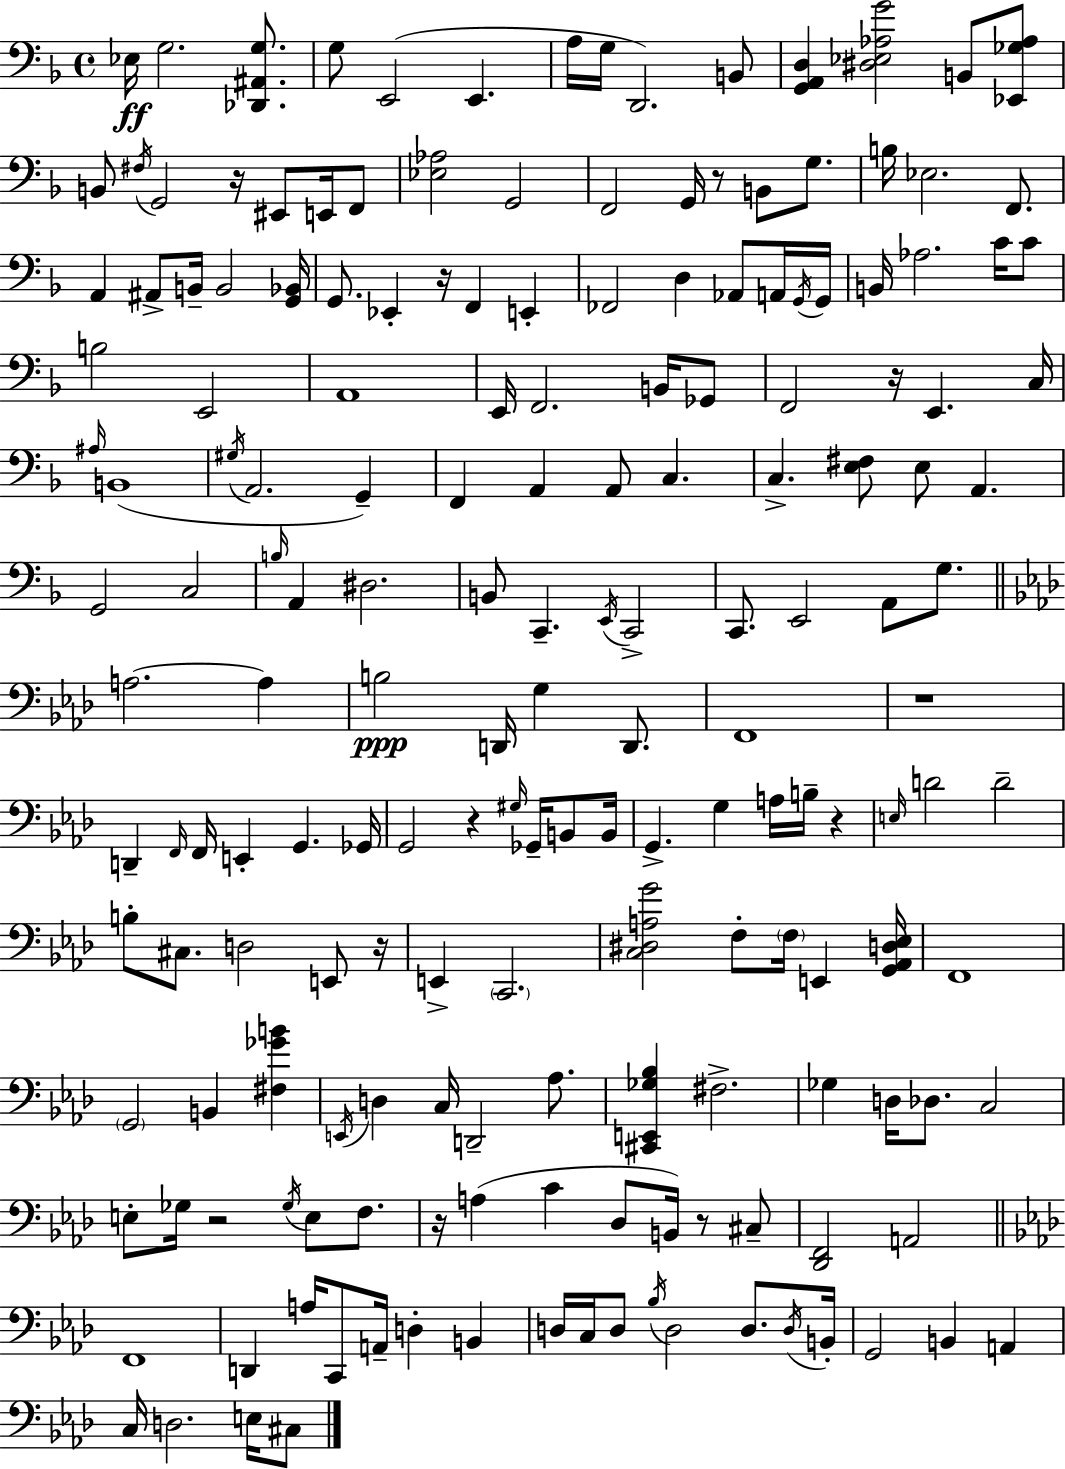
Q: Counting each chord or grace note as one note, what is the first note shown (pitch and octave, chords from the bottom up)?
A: Eb3